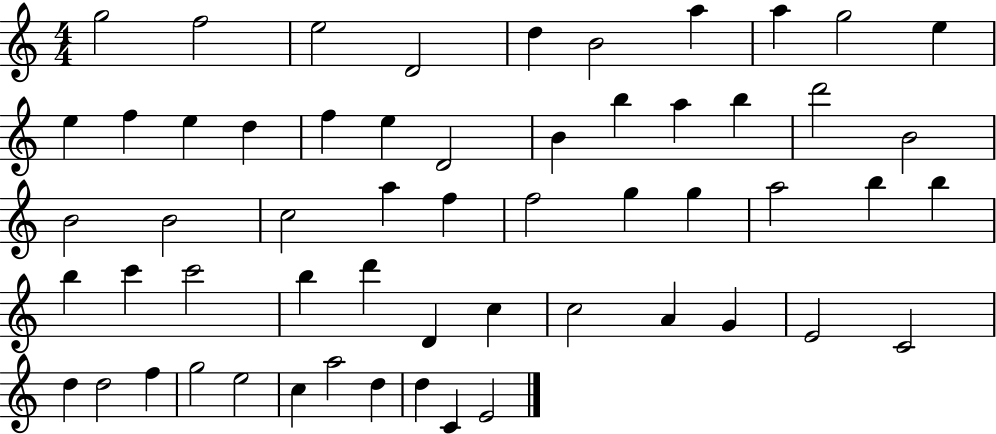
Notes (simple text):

G5/h F5/h E5/h D4/h D5/q B4/h A5/q A5/q G5/h E5/q E5/q F5/q E5/q D5/q F5/q E5/q D4/h B4/q B5/q A5/q B5/q D6/h B4/h B4/h B4/h C5/h A5/q F5/q F5/h G5/q G5/q A5/h B5/q B5/q B5/q C6/q C6/h B5/q D6/q D4/q C5/q C5/h A4/q G4/q E4/h C4/h D5/q D5/h F5/q G5/h E5/h C5/q A5/h D5/q D5/q C4/q E4/h